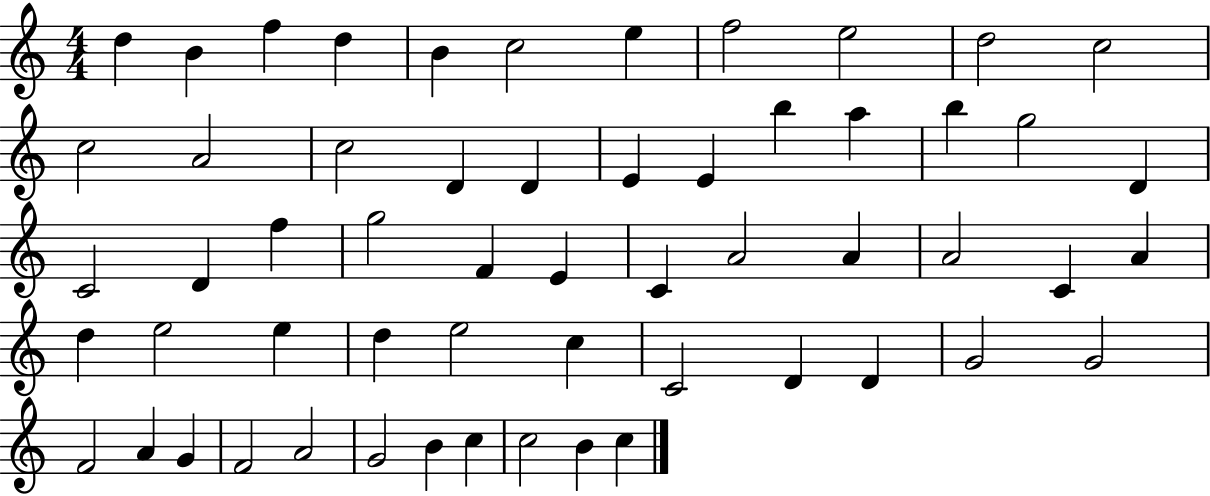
X:1
T:
M:4/4
L:1/8
K:C
d2 B2 f2 d2 | B2 c4 e2 | f4 e4 | d4 c4 |
c4 A4 | c4 D2 D2 | E2 E2 b2 a2 | b2 g4 D2 |
C4 D2 f2 | g4 F2 E2 | C2 A4 A2 | A4 C2 A2 |
d2 e4 e2 | d2 e4 c2 | C4 D2 D2 | G4 G4 |
F4 A2 G2 | F4 A4 | G4 B2 c2 | c4 B2 c2 |]